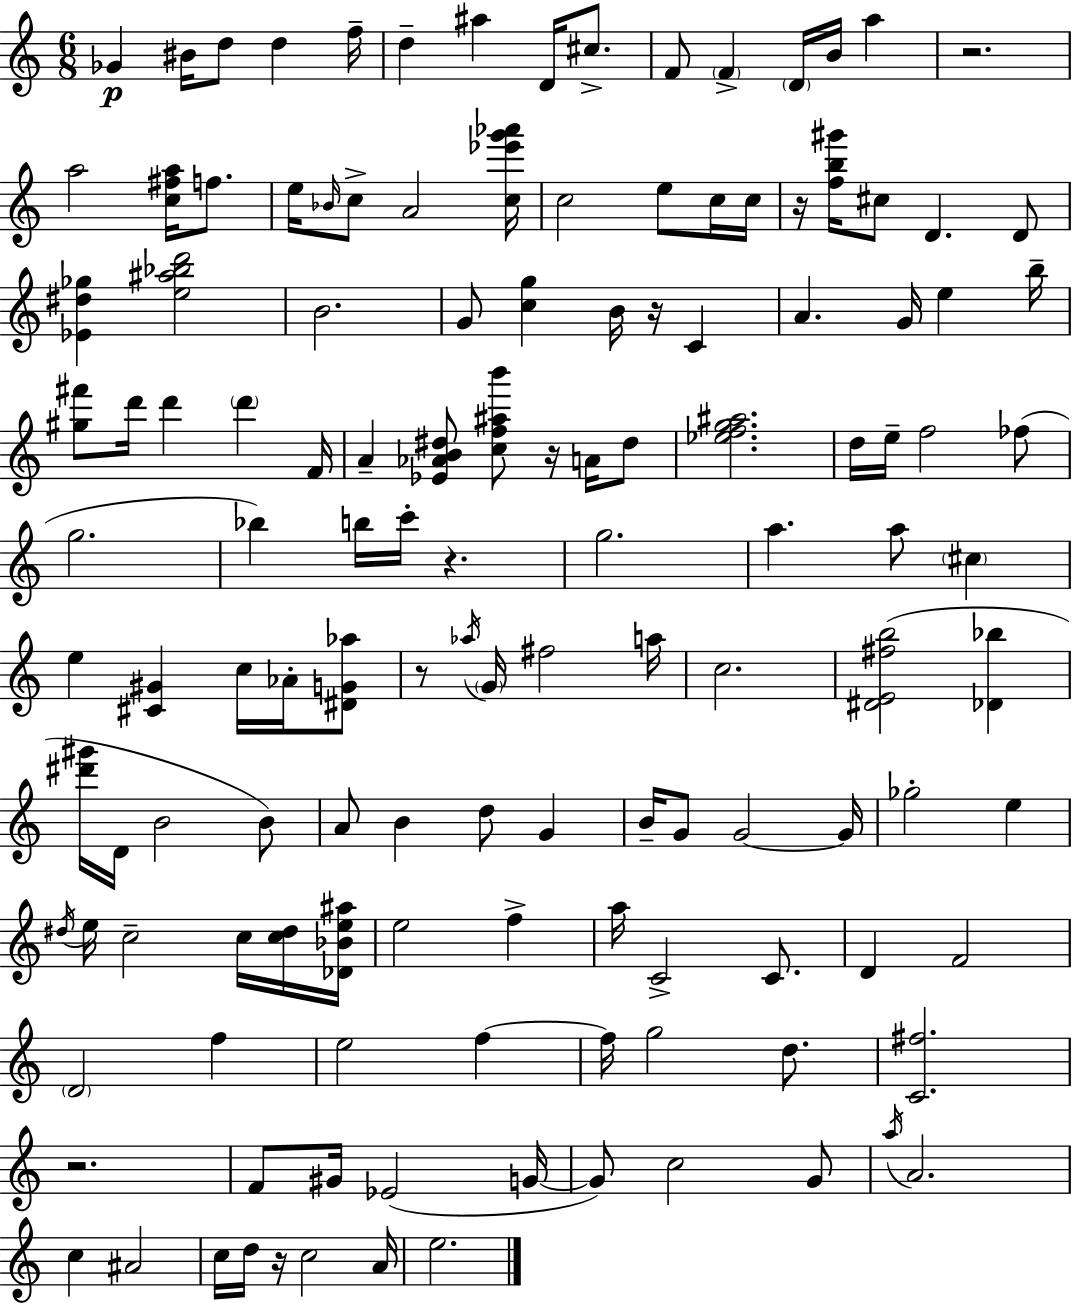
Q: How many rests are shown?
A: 8